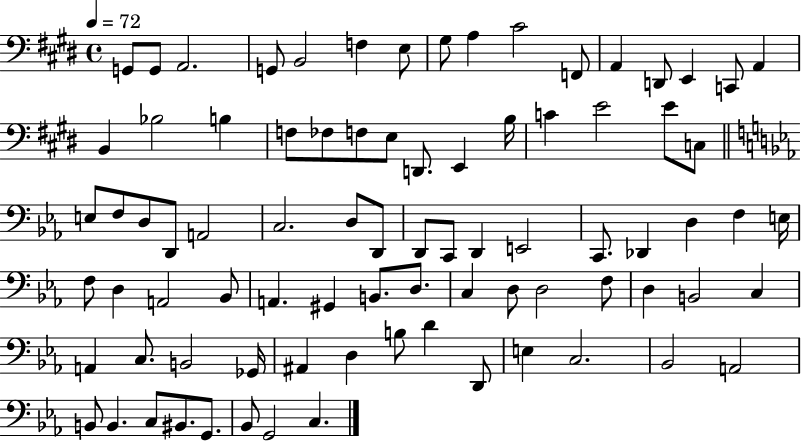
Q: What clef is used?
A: bass